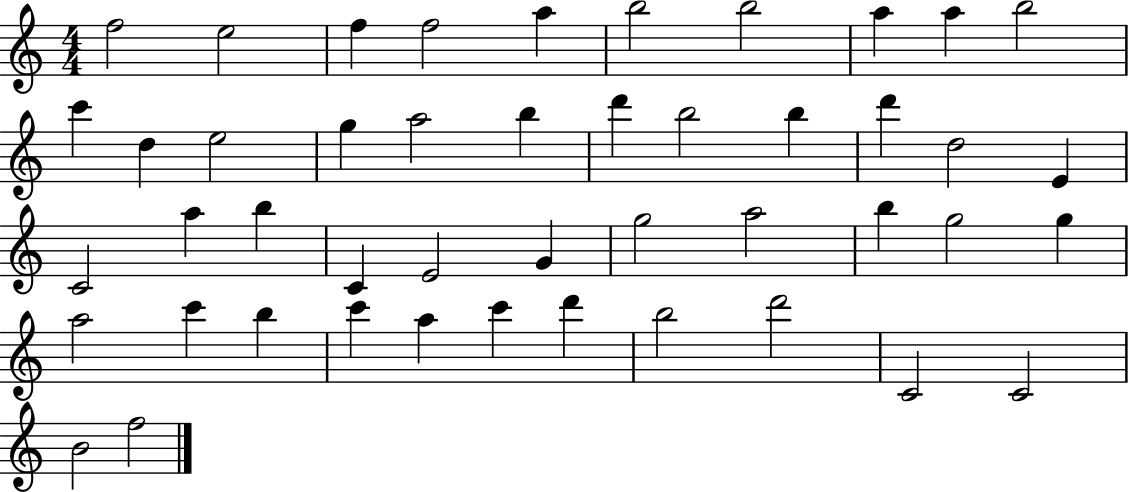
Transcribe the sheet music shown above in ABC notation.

X:1
T:
M:4/4
L:1/8
K:C
f4 e4 | f2 f4 a2 | b4 b4 | a2 a2 b4 |
c'2 d2 e4 | g2 a4 b2 | d'2 b4 b2 | d'2 d4 E2 |
C4 a2 b2 | C2 E4 G2 | g4 a4 | b2 g4 g2 |
a4 c'2 b2 | c'2 a2 c'2 d'2 | b4 d'4 | C4 C4 |
B4 f4 |]